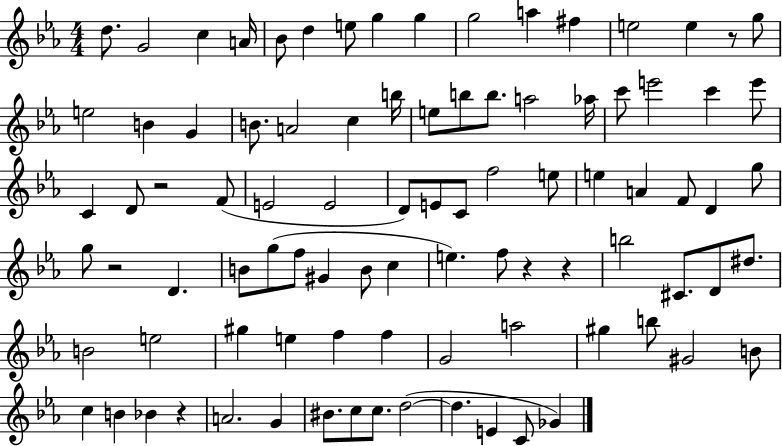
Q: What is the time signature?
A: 4/4